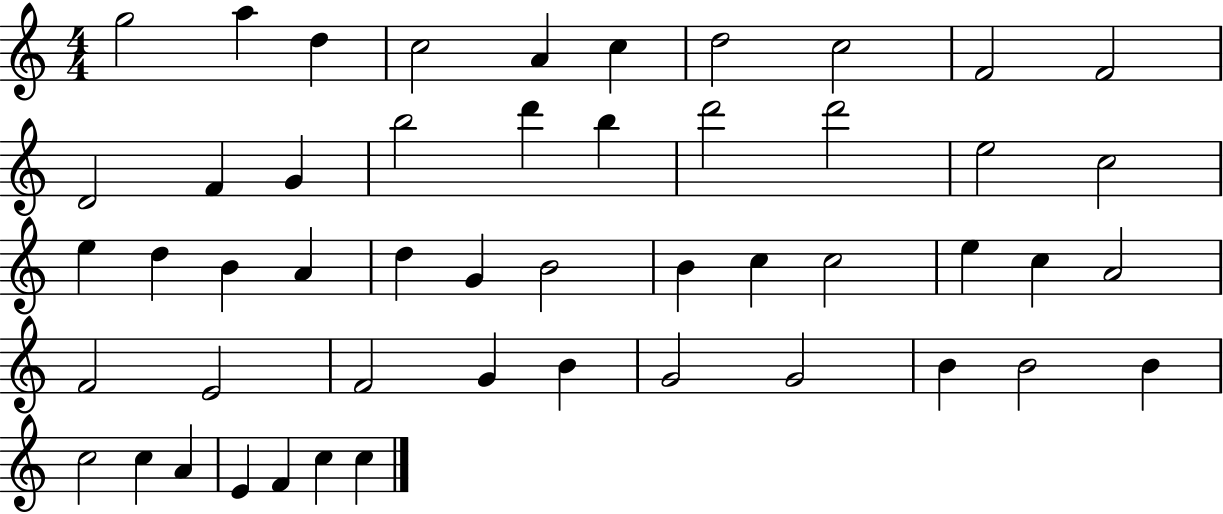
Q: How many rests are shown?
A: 0